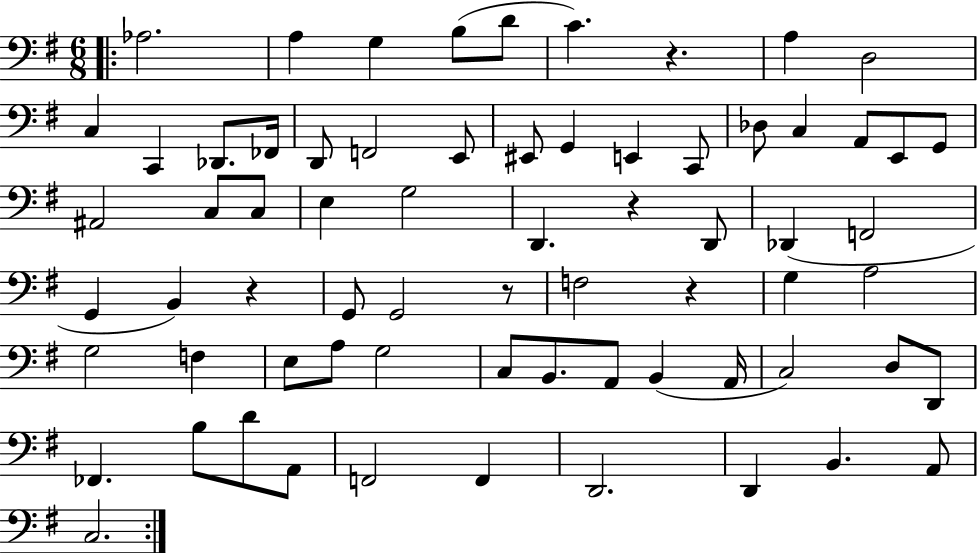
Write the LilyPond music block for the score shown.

{
  \clef bass
  \numericTimeSignature
  \time 6/8
  \key g \major
  \repeat volta 2 { \bar ".|:" aes2. | a4 g4 b8( d'8 | c'4.) r4. | a4 d2 | \break c4 c,4 des,8. fes,16 | d,8 f,2 e,8 | eis,8 g,4 e,4 c,8 | des8 c4 a,8 e,8 g,8 | \break ais,2 c8 c8 | e4 g2 | d,4. r4 d,8 | des,4( f,2 | \break g,4 b,4) r4 | g,8 g,2 r8 | f2 r4 | g4 a2 | \break g2 f4 | e8 a8 g2 | c8 b,8. a,8 b,4( a,16 | c2) d8 d,8 | \break fes,4. b8 d'8 a,8 | f,2 f,4 | d,2. | d,4 b,4. a,8 | \break c2. | }
}